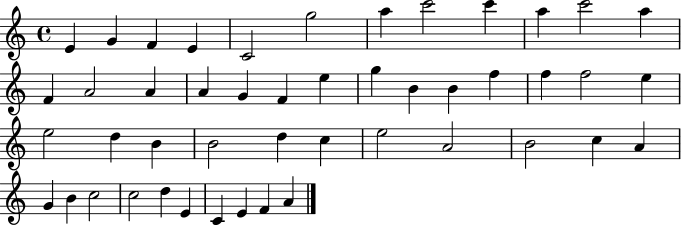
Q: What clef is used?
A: treble